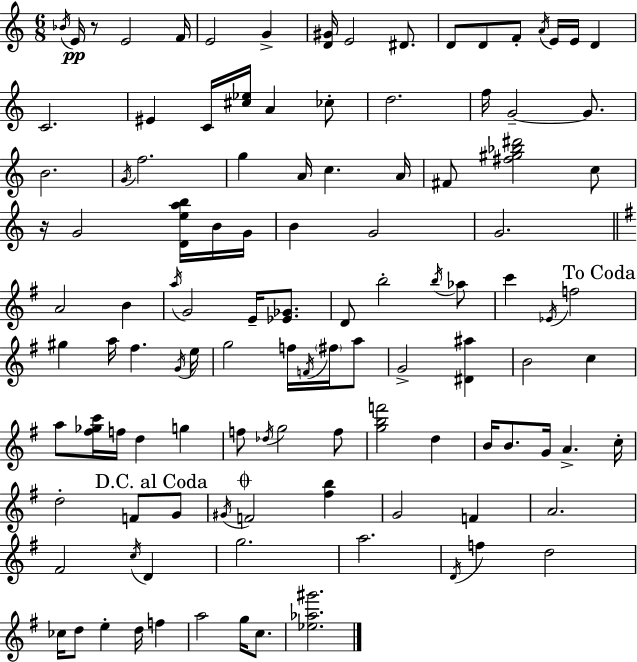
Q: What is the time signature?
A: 6/8